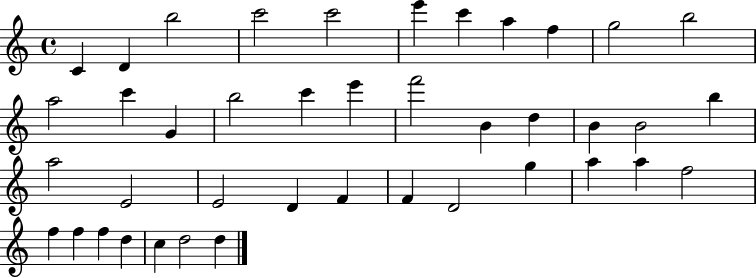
X:1
T:
M:C
L:1/8
K:C
C2 D2 b4 | c'4 c'4 | e'2 c'2 a2 f2 | g4 b4 |
a4 c'2 G2 | b4 c'2 e'2 | f'4 B2 d2 | B2 B4 b2 |
a4 E4 | E4 D2 F2 | F2 D4 g2 | a2 a2 f4 |
f2 f2 f2 d2 | c2 d4 d2 |]